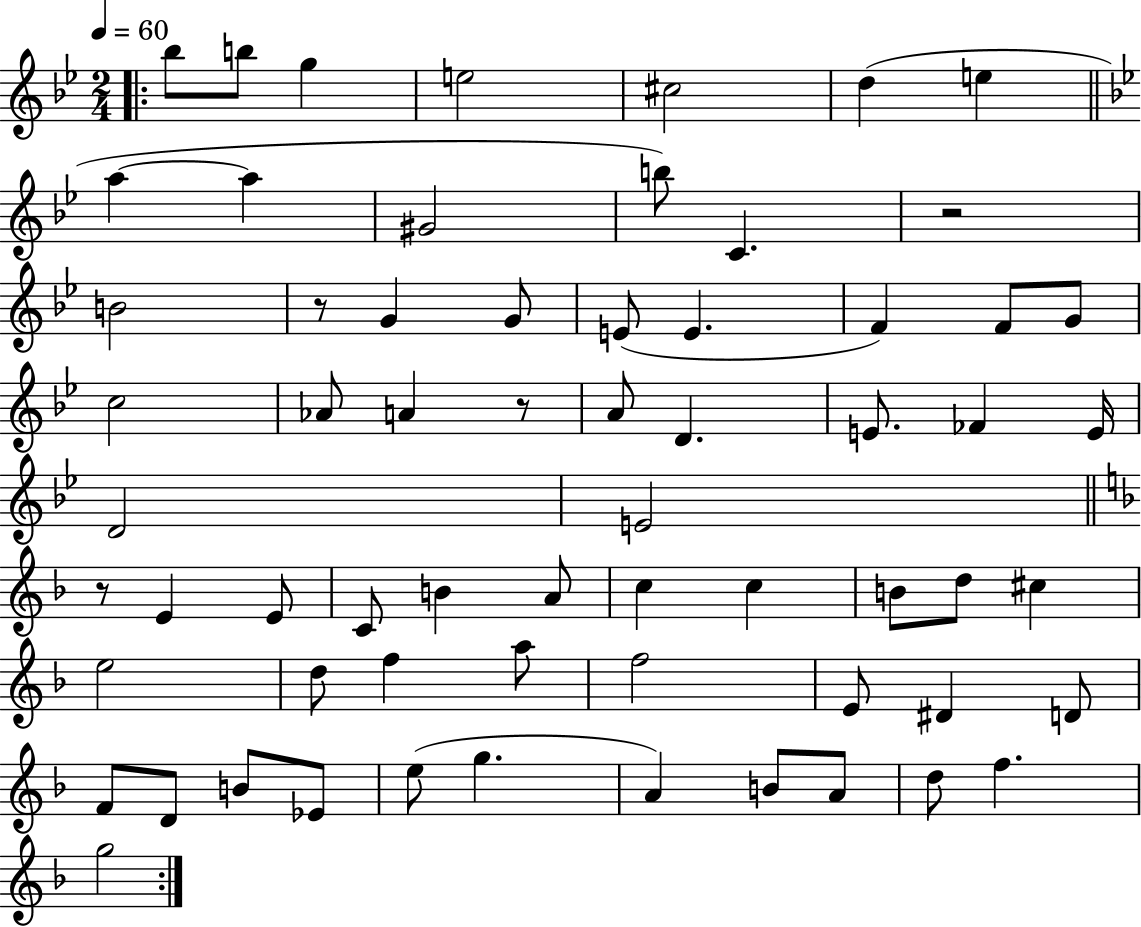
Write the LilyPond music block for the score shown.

{
  \clef treble
  \numericTimeSignature
  \time 2/4
  \key bes \major
  \tempo 4 = 60
  \repeat volta 2 { \bar ".|:" bes''8 b''8 g''4 | e''2 | cis''2 | d''4( e''4 | \break \bar "||" \break \key bes \major a''4~ a''4 | gis'2 | b''8) c'4. | r2 | \break b'2 | r8 g'4 g'8 | e'8( e'4. | f'4) f'8 g'8 | \break c''2 | aes'8 a'4 r8 | a'8 d'4. | e'8. fes'4 e'16 | \break d'2 | e'2 | \bar "||" \break \key d \minor r8 e'4 e'8 | c'8 b'4 a'8 | c''4 c''4 | b'8 d''8 cis''4 | \break e''2 | d''8 f''4 a''8 | f''2 | e'8 dis'4 d'8 | \break f'8 d'8 b'8 ees'8 | e''8( g''4. | a'4) b'8 a'8 | d''8 f''4. | \break g''2 | }
}